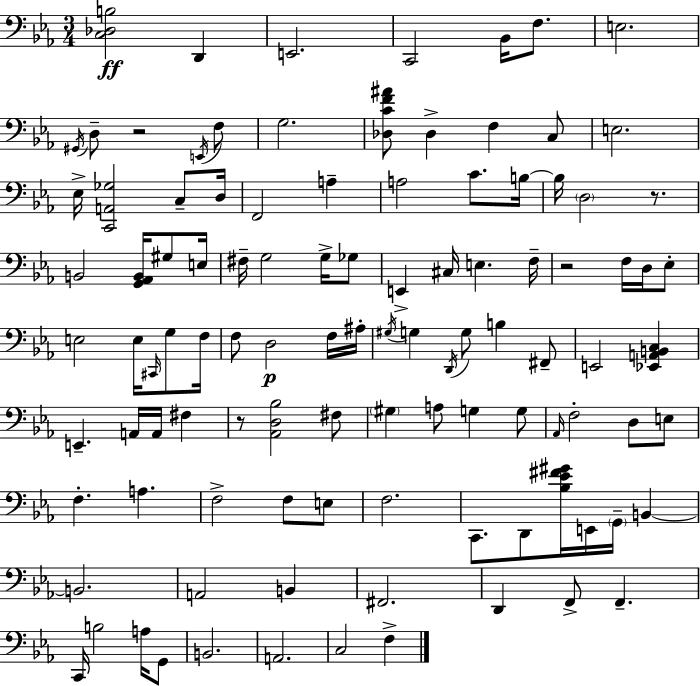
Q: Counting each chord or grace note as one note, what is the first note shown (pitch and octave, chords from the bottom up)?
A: [C3,Db3,B3]